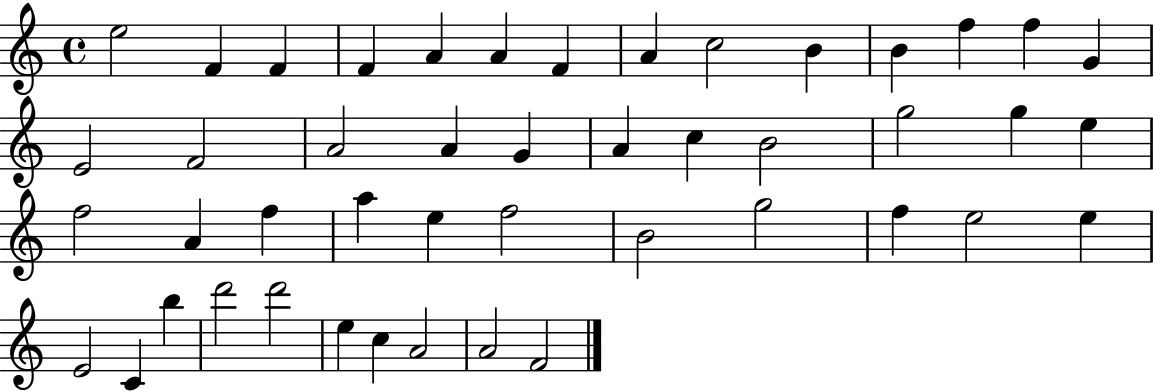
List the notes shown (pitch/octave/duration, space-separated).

E5/h F4/q F4/q F4/q A4/q A4/q F4/q A4/q C5/h B4/q B4/q F5/q F5/q G4/q E4/h F4/h A4/h A4/q G4/q A4/q C5/q B4/h G5/h G5/q E5/q F5/h A4/q F5/q A5/q E5/q F5/h B4/h G5/h F5/q E5/h E5/q E4/h C4/q B5/q D6/h D6/h E5/q C5/q A4/h A4/h F4/h